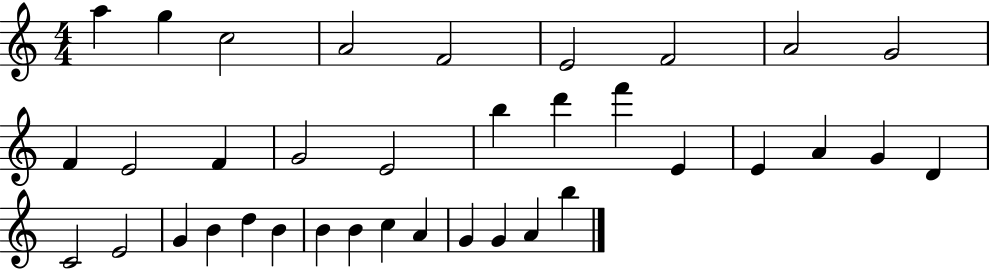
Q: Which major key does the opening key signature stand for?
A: C major